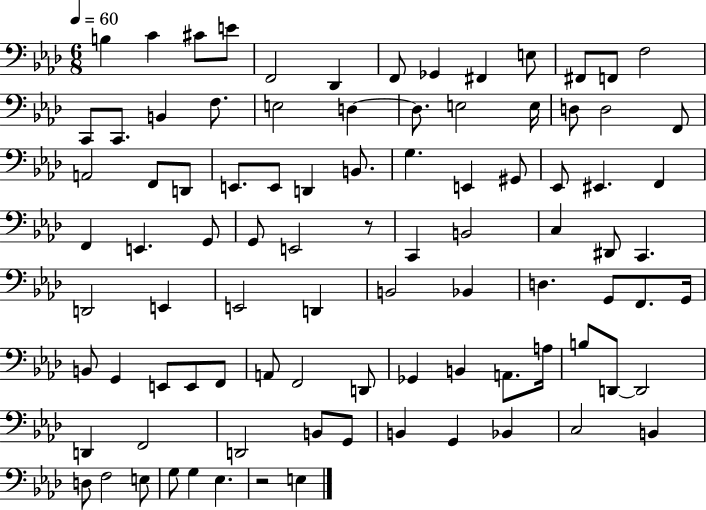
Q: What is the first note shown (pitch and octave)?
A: B3